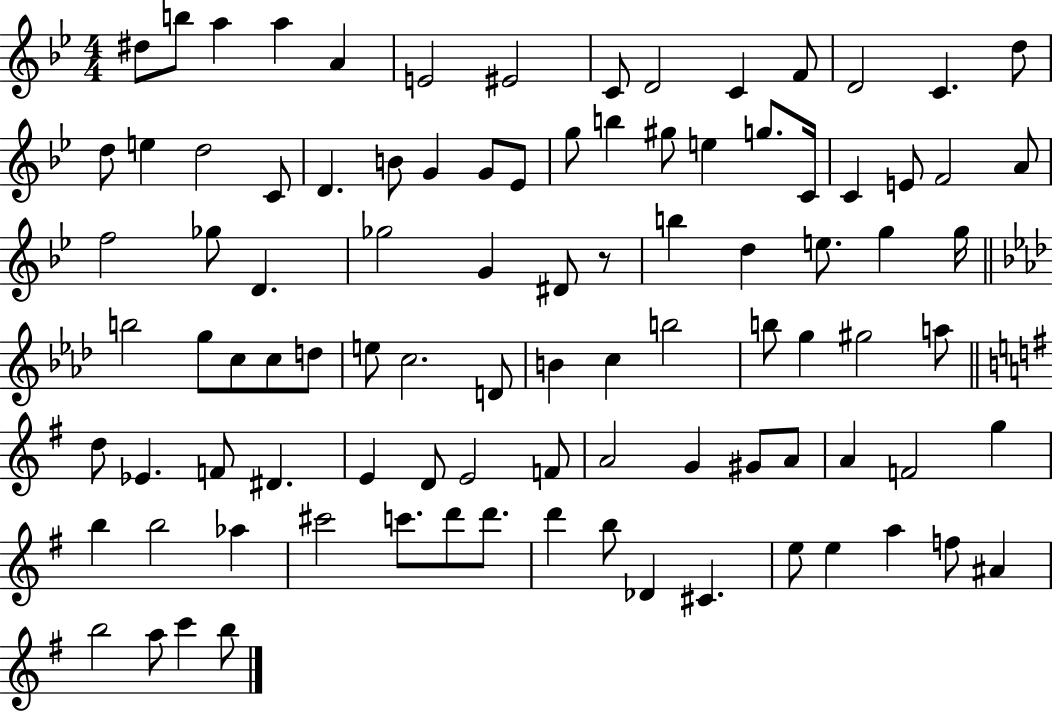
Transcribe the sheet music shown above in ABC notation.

X:1
T:
M:4/4
L:1/8
K:Bb
^d =b a2 a2 A2 | =E4 ^E4 | C D4 C2 F | D4 C3 d |
d =e2 d4 C | D3 =B G2 G E | g =b2 ^g =e2 =g3/2 C/2 | C2 =E F4 A |
f4 _g D3 | _g4 =G2 ^D z | =b2 d2 =e3/2 g2 g/2 ||
K:Fm
=b4 g c c =d | =e c6 =D | =B2 c2 =b4 | =b g2 ^g4 =a ||
K:G
d _E3 =F ^D3 | E2 D E4 =F | A4 G2 ^G A | A2 =F4 g2 |
b2 b4 _a2 | ^c'4 =c'3/2 d' d'3/2 | d'2 b _D2 ^C3 | e e2 a2 =f ^A2 |
b4 a c'2 b |]